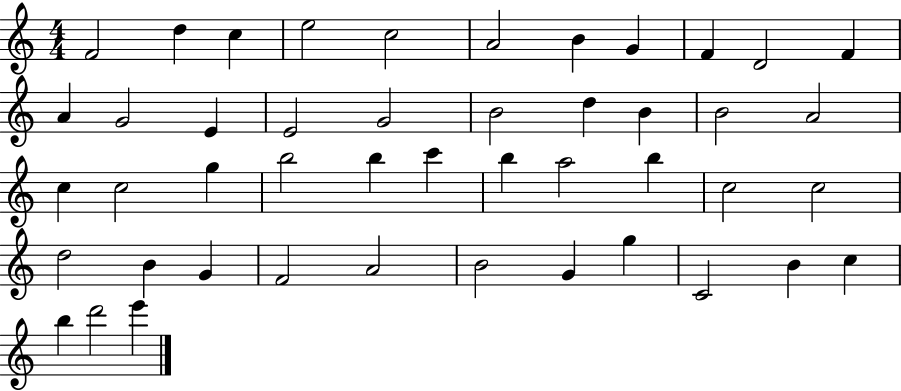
F4/h D5/q C5/q E5/h C5/h A4/h B4/q G4/q F4/q D4/h F4/q A4/q G4/h E4/q E4/h G4/h B4/h D5/q B4/q B4/h A4/h C5/q C5/h G5/q B5/h B5/q C6/q B5/q A5/h B5/q C5/h C5/h D5/h B4/q G4/q F4/h A4/h B4/h G4/q G5/q C4/h B4/q C5/q B5/q D6/h E6/q